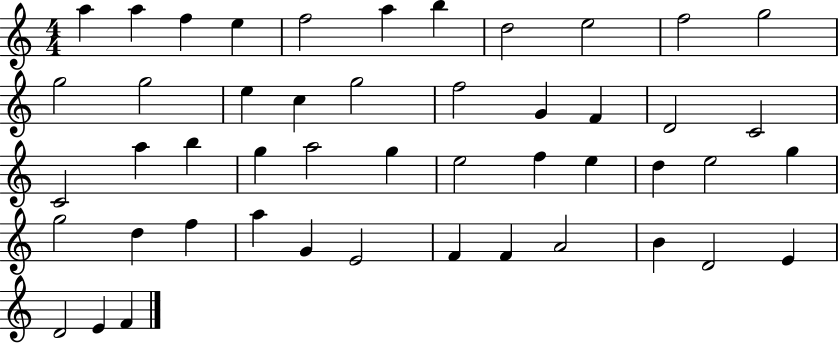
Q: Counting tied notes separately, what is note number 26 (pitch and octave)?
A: A5